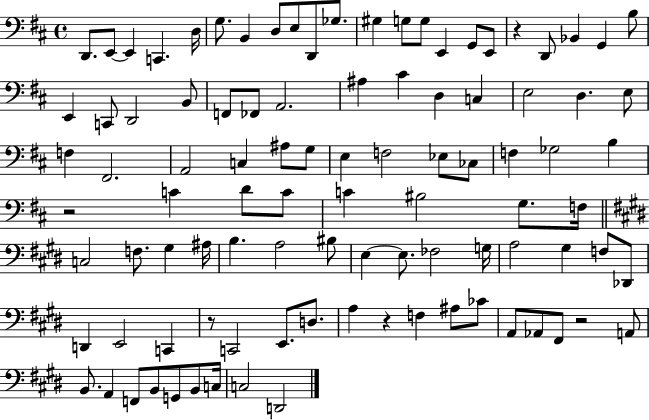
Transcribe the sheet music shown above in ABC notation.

X:1
T:
M:C
L:1/8
K:D clef=bass
D,,3/2 E,,- E,,2 =C,,3 D,/2 | G,3/2 B,,2 D, E, D,, _G,3/2 | ^G,2 =G, =G, E,,2 =G,, E,, | z2 D,, _B,,2 G,,2 =B, |
E,,2 =C,, D,,4 B,, | =F,, _F,, A,,6 | ^A,2 C2 D,2 =C,2 | E,4 D,3 E, |
=F,2 ^F,,6 | A,,4 =C,2 ^A, G, | E,2 =F,4 _E, _C, | =F,2 _G,4 B,2 |
z4 =C2 D =C | =C2 ^B,4 G,3/2 =F,/2 ||
K:E clef=bass
=C,4 =F,3/2 G,2 ^A,/2 | B,3 A,4 ^B, | E,2- E,3/2 _F,4 =G,/2 | A,4 G,2 =F, _D,, |
=D,,2 E,,4 =C,,2 | z =C,,4 E,,3/2 =D,3/2 | A,2 z2 =F,2 ^A, _C | A,, _A,, F,, z4 =A,, |
B,,3/2 A,,2 =F,, B,, =G,, B,, =C,/2 | =C,4 =D,,4 |]